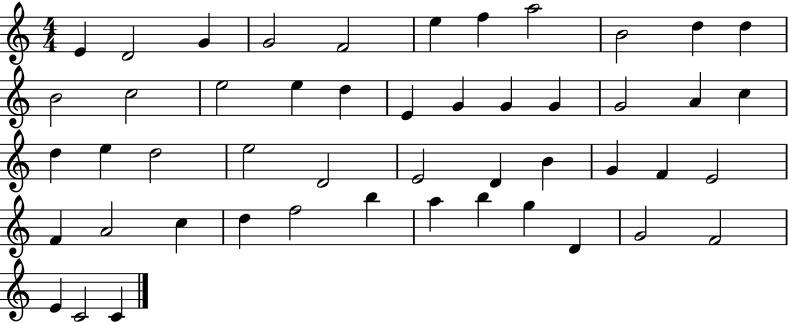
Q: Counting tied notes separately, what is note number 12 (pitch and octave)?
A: B4